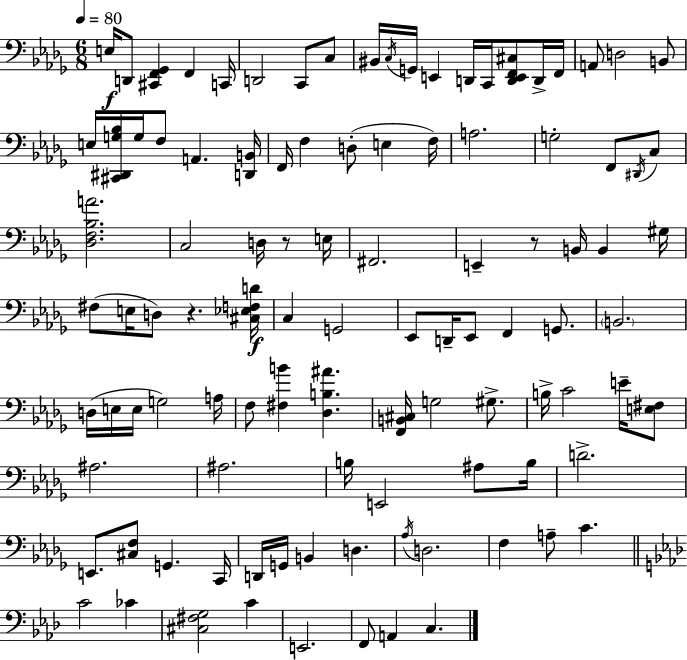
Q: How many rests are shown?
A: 3